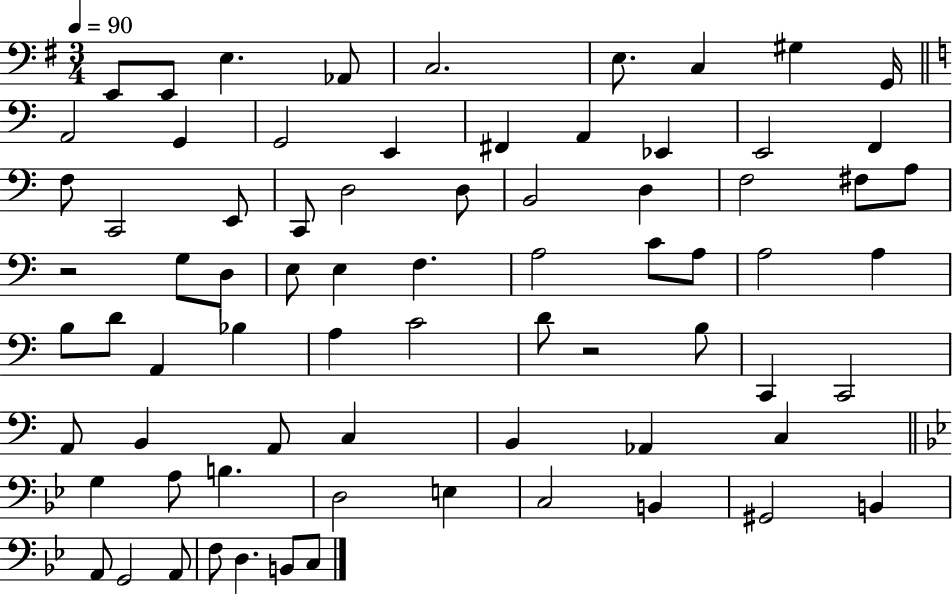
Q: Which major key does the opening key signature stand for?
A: G major